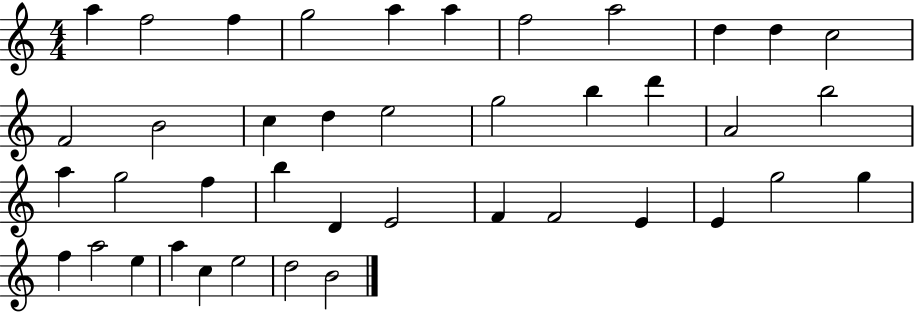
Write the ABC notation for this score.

X:1
T:
M:4/4
L:1/8
K:C
a2 f4 f2 | g4 a2 a2 | f4 a4 | d2 d2 c4 |
F4 B4 | c2 d2 e4 | g4 b2 d'2 | A4 b4 |
a2 g4 f2 | b2 D2 E4 | F2 F4 E2 | E2 g4 g2 |
f2 a4 e2 | a2 c2 e4 | d4 B4 |]